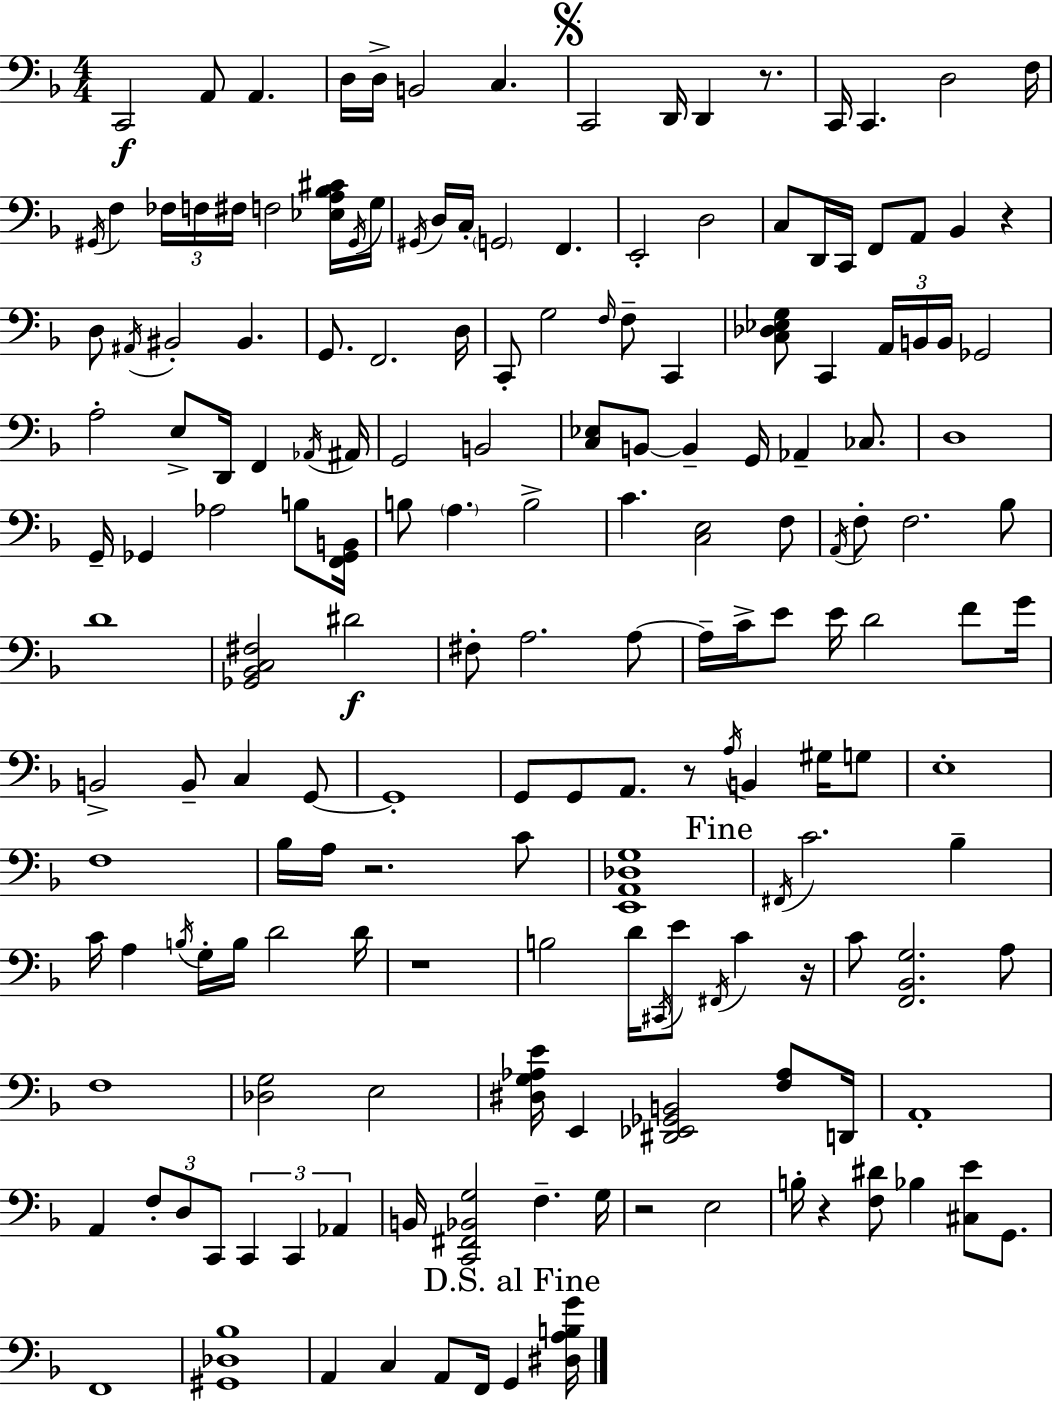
C2/h A2/e A2/q. D3/s D3/s B2/h C3/q. C2/h D2/s D2/q R/e. C2/s C2/q. D3/h F3/s {G#2/s} F3/q 3(Fb3/s F3/s F#3/s) F3/h [Eb3,A3,Bb3,C#4]/s {G#2/s} G3/s {G#2/s} D3/s C3/s G2/h F2/q. E2/h D3/h C3/e D2/s C2/s F2/e A2/e Bb2/q R/q D3/e {A#2/s} B#2/h B#2/q. G2/e. F2/h. D3/s C2/e G3/h {F3/s} F3/e C2/q [C3,Db3,Eb3,G3]/e C2/q 3(A2/s B2/s B2/s) Gb2/h A3/h E3/e D2/s F2/q {Ab2/s} A#2/s G2/h B2/h [C3,Eb3]/e B2/e B2/q G2/s Ab2/q Cb3/e. D3/w G2/s Gb2/q Ab3/h B3/e [F2,Gb2,B2]/s B3/e A3/q. B3/h C4/q. [C3,E3]/h F3/e {A2/s} F3/e F3/h. Bb3/e D4/w [Gb2,Bb2,C3,F#3]/h D#4/h F#3/e A3/h. A3/e A3/s C4/s E4/e E4/s D4/h F4/e G4/s B2/h B2/e C3/q G2/e G2/w G2/e G2/e A2/e. R/e {A3/s} B2/q G#3/s G3/e E3/w F3/w Bb3/s A3/s R/h. C4/e [E2,A2,Db3,G3]/w {F#2/s} C4/h. Bb3/q C4/s A3/q {B3/s} G3/s B3/s D4/h D4/s R/w B3/h D4/s {C#2/s} E4/e {F#2/s} C4/q R/s C4/e [F2,Bb2,G3]/h. A3/e F3/w [Db3,G3]/h E3/h [D#3,G3,Ab3,E4]/s E2/q [D#2,Eb2,Gb2,B2]/h [F3,Ab3]/e D2/s A2/w A2/q 3(F3/e D3/e C2/e) 3(C2/q C2/q Ab2/q) B2/s [C2,F#2,Bb2,G3]/h F3/q. G3/s R/h E3/h B3/s R/q [F3,D#4]/e Bb3/q [C#3,E4]/e G2/e. F2/w [G#2,Db3,Bb3]/w A2/q C3/q A2/e F2/s G2/q [D#3,A3,B3,G4]/s